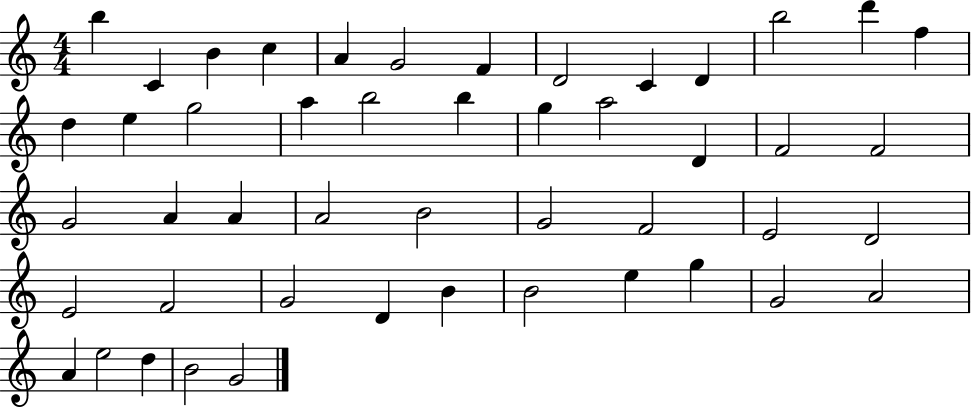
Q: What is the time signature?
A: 4/4